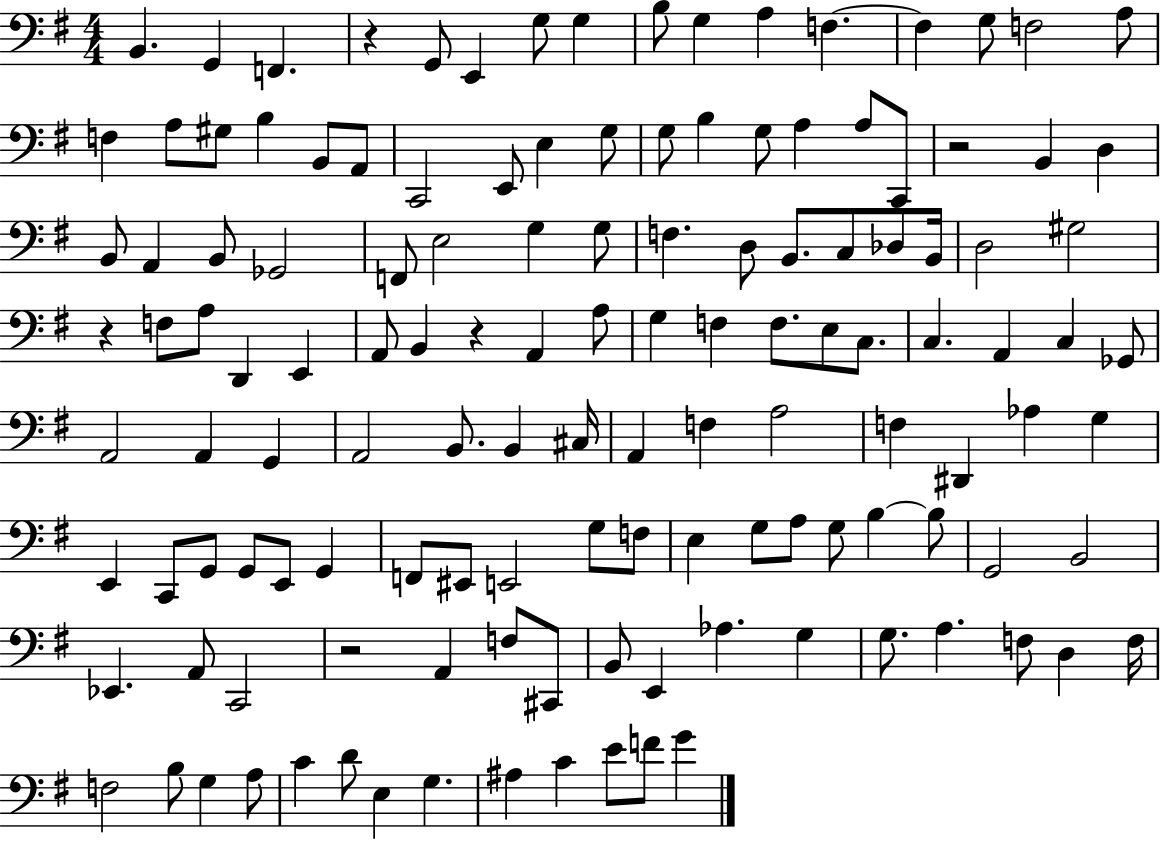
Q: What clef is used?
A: bass